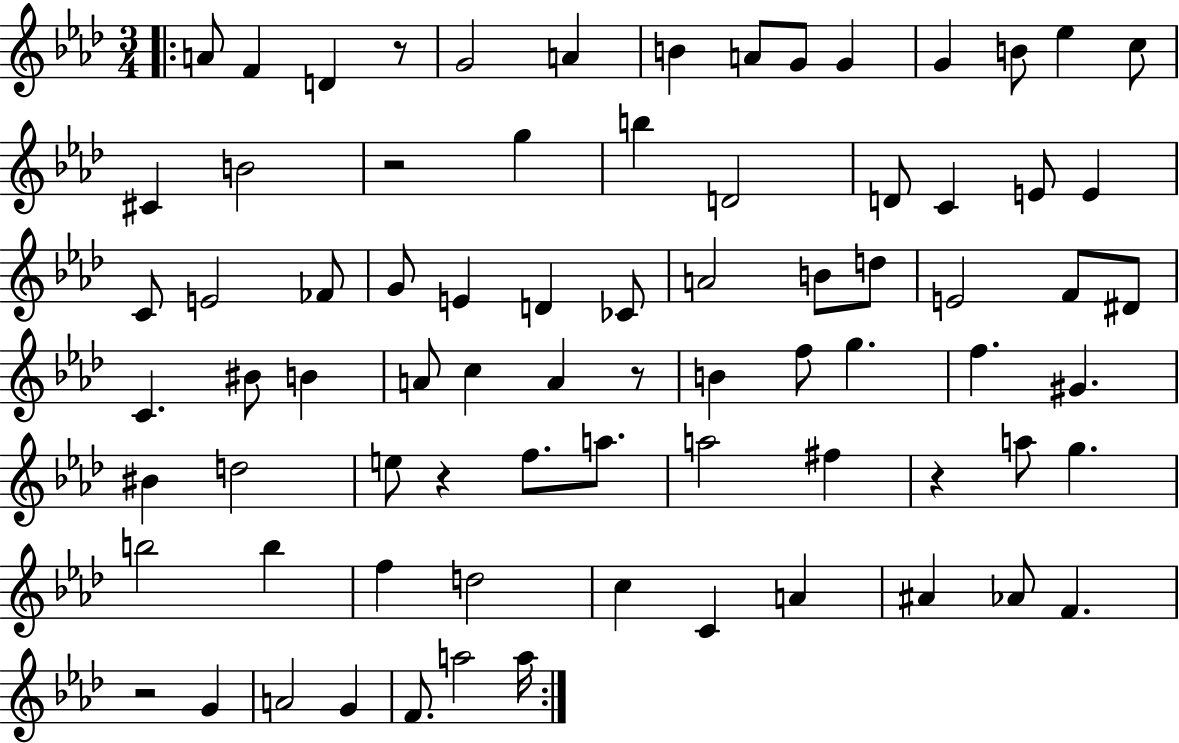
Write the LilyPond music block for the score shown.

{
  \clef treble
  \numericTimeSignature
  \time 3/4
  \key aes \major
  \repeat volta 2 { \bar ".|:" a'8 f'4 d'4 r8 | g'2 a'4 | b'4 a'8 g'8 g'4 | g'4 b'8 ees''4 c''8 | \break cis'4 b'2 | r2 g''4 | b''4 d'2 | d'8 c'4 e'8 e'4 | \break c'8 e'2 fes'8 | g'8 e'4 d'4 ces'8 | a'2 b'8 d''8 | e'2 f'8 dis'8 | \break c'4. bis'8 b'4 | a'8 c''4 a'4 r8 | b'4 f''8 g''4. | f''4. gis'4. | \break bis'4 d''2 | e''8 r4 f''8. a''8. | a''2 fis''4 | r4 a''8 g''4. | \break b''2 b''4 | f''4 d''2 | c''4 c'4 a'4 | ais'4 aes'8 f'4. | \break r2 g'4 | a'2 g'4 | f'8. a''2 a''16 | }
}